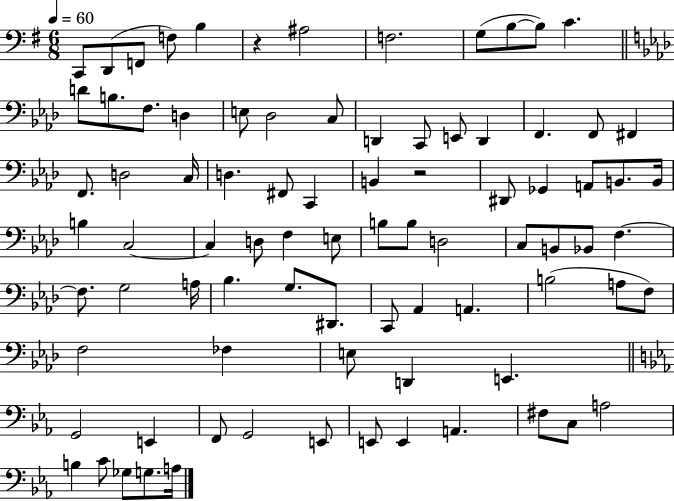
X:1
T:
M:6/8
L:1/8
Q:1/4=60
K:G clef=bass
C,, (D,, =F,, =F,) B,2 | z2 ^A,4 | =F,6 | (G, B,- B,) C3 ||
K:Ab clef=bass
=D =B,3/2 F,3/2 =D,2 | =E, D,4 C, | =D,,2 C,, =E,, =D,,2 | F,,3 F,, ^F,,2 |
F,,3/2 =D,4 C,/2 | =D,3 ^F,, C,,2 | =B,,2 z4 | ^D,, _G,,2 =A,, =B,,3/2 =B,,/2 |
=B,2 C,4- | C,2 =D, F,2 =E, | =B, =B, =D,4 | C, =B,, _B,, F,3- |
F,3/2 G,4 =A,/2 | B,3 G,3/2 ^D,,3/2 | C,, A,,2 =A,,3 | (=B,4 =A, F,) |
F,4 _F,2 | =E, =D,,2 =E,,3 ||
K:Eb clef=bass
G,,4 =E,,2 | F,, G,,4 =E,, | =E,, =E,,2 =A,,3 | ^F, C, =A,4 |
=B,2 C _G, =G,3/2 =A,/2 |]